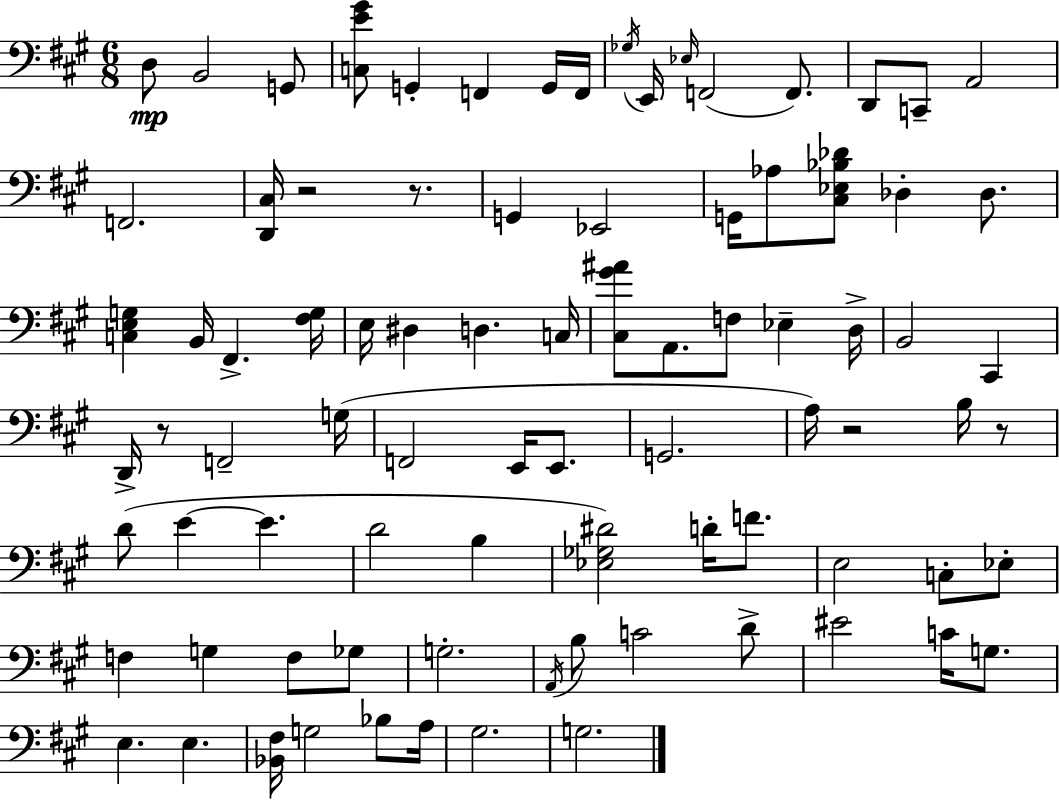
D3/e B2/h G2/e [C3,E4,G#4]/e G2/q F2/q G2/s F2/s {Gb3/s} E2/s {Eb3/s} F2/h F2/e. D2/e C2/e A2/h F2/h. [D2,C#3]/s R/h R/e. G2/q Eb2/h G2/s Ab3/e [C#3,Eb3,Bb3,Db4]/e Db3/q Db3/e. [C3,E3,G3]/q B2/s F#2/q. [F#3,G3]/s E3/s D#3/q D3/q. C3/s [C#3,G#4,A#4]/e A2/e. F3/e Eb3/q D3/s B2/h C#2/q D2/s R/e F2/h G3/s F2/h E2/s E2/e. G2/h. A3/s R/h B3/s R/e D4/e E4/q E4/q. D4/h B3/q [Eb3,Gb3,D#4]/h D4/s F4/e. E3/h C3/e Eb3/e F3/q G3/q F3/e Gb3/e G3/h. {A2/s} B3/e C4/h D4/e E#4/h C4/s G3/e. E3/q. E3/q. [Bb2,F#3]/s G3/h Bb3/e A3/s G#3/h. G3/h.